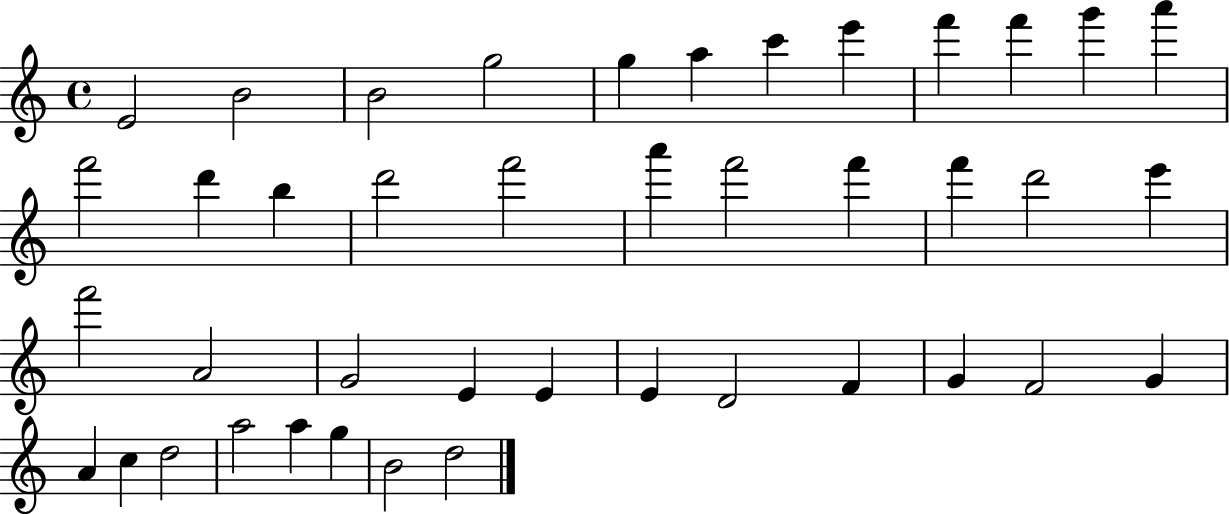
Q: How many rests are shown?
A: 0